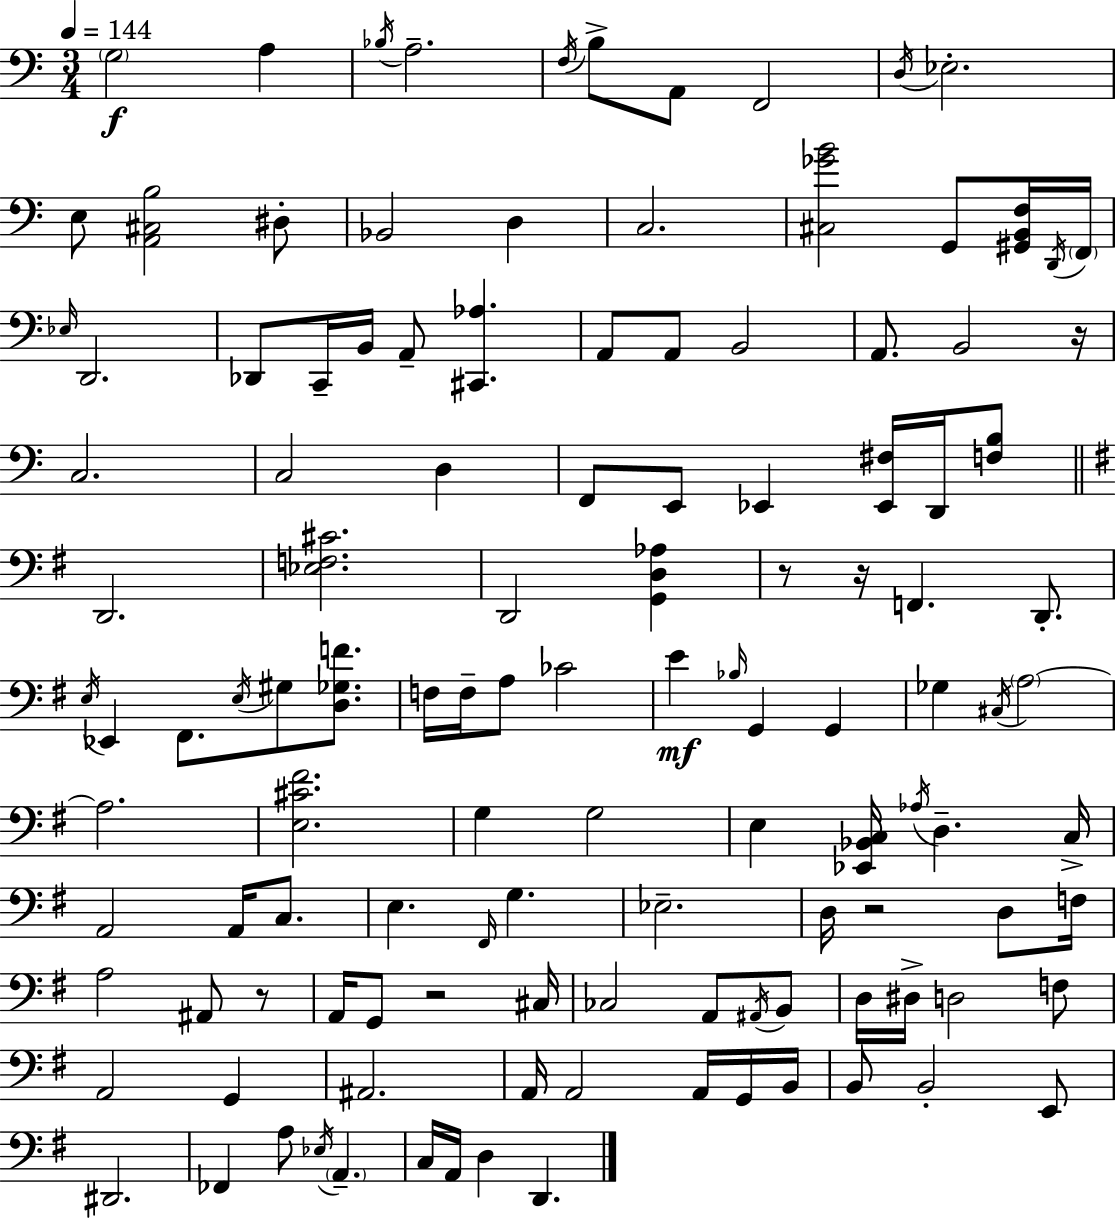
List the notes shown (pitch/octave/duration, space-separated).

G3/h A3/q {Bb3/s} A3/h. {F3/s} B3/e A2/e F2/h {D3/s} Eb3/h. E3/e [A2,C#3,B3]/h D#3/e Bb2/h D3/q C3/h. [C#3,Gb4,B4]/h G2/e [G#2,B2,F3]/s {D2/s} F2/s {Eb3/s} D2/h. Db2/e C2/s B2/s A2/e [C#2,Ab3]/q. A2/e A2/e B2/h A2/e. B2/h R/s C3/h. C3/h D3/q F2/e E2/e Eb2/q [Eb2,F#3]/s D2/s [F3,B3]/e D2/h. [Eb3,F3,C#4]/h. D2/h [G2,D3,Ab3]/q R/e R/s F2/q. D2/e. {E3/s} Eb2/q F#2/e. {E3/s} G#3/e [D3,Gb3,F4]/e. F3/s F3/s A3/e Cb4/h E4/q {Bb3/s} G2/q G2/q Gb3/q {C#3/s} A3/h A3/h. [E3,C#4,F#4]/h. G3/q G3/h E3/q [Eb2,Bb2,C3]/s {Ab3/s} D3/q. C3/s A2/h A2/s C3/e. E3/q. {F#2/s} G3/q. Eb3/h. D3/s R/h D3/e F3/s A3/h A#2/e R/e A2/s G2/e R/h C#3/s Cb3/h A2/e {A#2/s} B2/e D3/s D#3/s D3/h F3/e A2/h G2/q A#2/h. A2/s A2/h A2/s G2/s B2/s B2/e B2/h E2/e D#2/h. Fb2/q A3/e {Eb3/s} A2/q. C3/s A2/s D3/q D2/q.